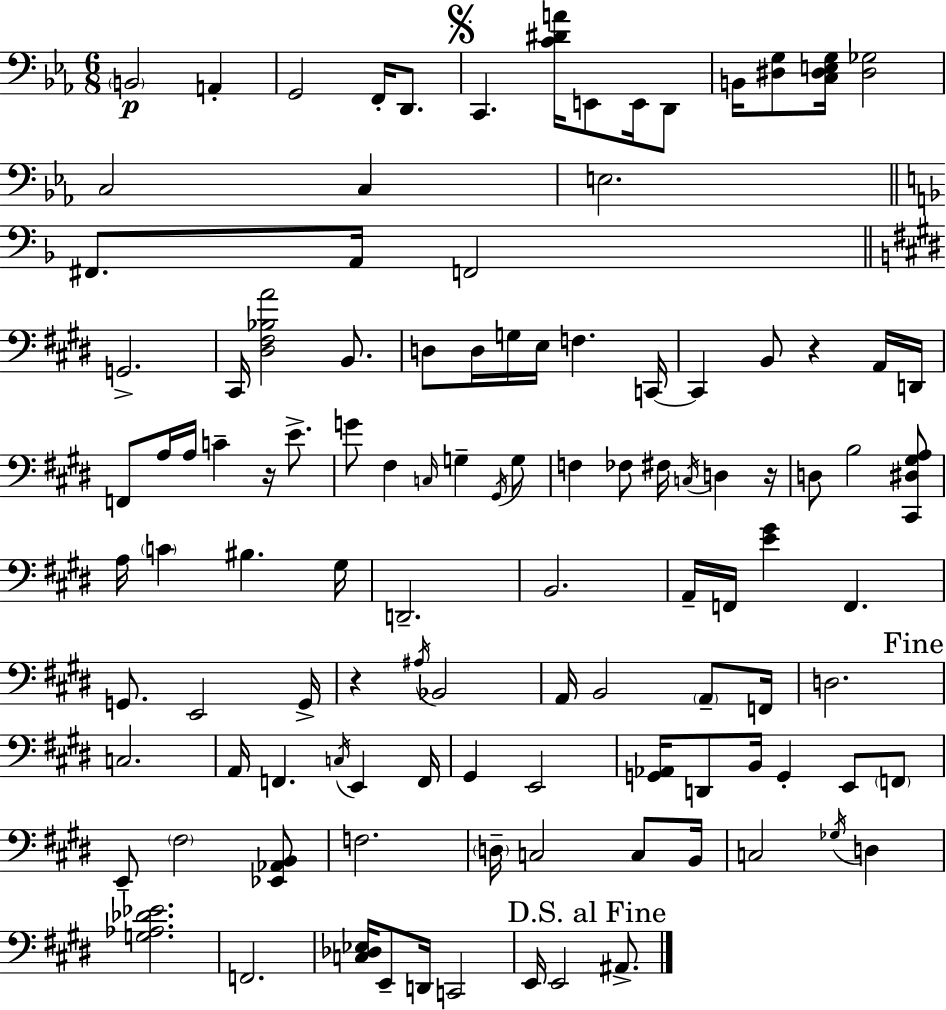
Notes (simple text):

B2/h A2/q G2/h F2/s D2/e. C2/q. [C4,D#4,A4]/s E2/e E2/s D2/e B2/s [D#3,G3]/e [C3,D#3,E3,G3]/s [D#3,Gb3]/h C3/h C3/q E3/h. F#2/e. A2/s F2/h G2/h. C#2/s [D#3,F#3,Bb3,A4]/h B2/e. D3/e D3/s G3/s E3/s F3/q. C2/s C2/q B2/e R/q A2/s D2/s F2/e A3/s A3/s C4/q R/s E4/e. G4/e F#3/q {C3/s} G3/q {G#2/s} G3/e F3/q Fb3/e F#3/s {C3/s} D3/q R/s D3/e B3/h [C#2,D#3,G#3,A3]/e A3/s C4/q B#3/q. G#3/s D2/h. B2/h. A2/s F2/s [E4,G#4]/q F2/q. G2/e. E2/h G2/s R/q {A#3/s} Bb2/h A2/s B2/h A2/e F2/s D3/h. C3/h. A2/s F2/q. {C3/s} E2/q F2/s G#2/q E2/h [G2,Ab2]/s D2/e B2/s G2/q E2/e F2/e E2/e F#3/h [Eb2,Ab2,B2]/e F3/h. D3/s C3/h C3/e B2/s C3/h {Gb3/s} D3/q [G3,Ab3,Db4,Eb4]/h. F2/h. [C3,Db3,Eb3]/s E2/e D2/s C2/h E2/s E2/h A#2/e.